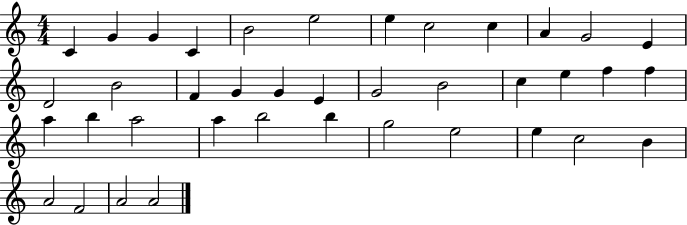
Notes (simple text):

C4/q G4/q G4/q C4/q B4/h E5/h E5/q C5/h C5/q A4/q G4/h E4/q D4/h B4/h F4/q G4/q G4/q E4/q G4/h B4/h C5/q E5/q F5/q F5/q A5/q B5/q A5/h A5/q B5/h B5/q G5/h E5/h E5/q C5/h B4/q A4/h F4/h A4/h A4/h